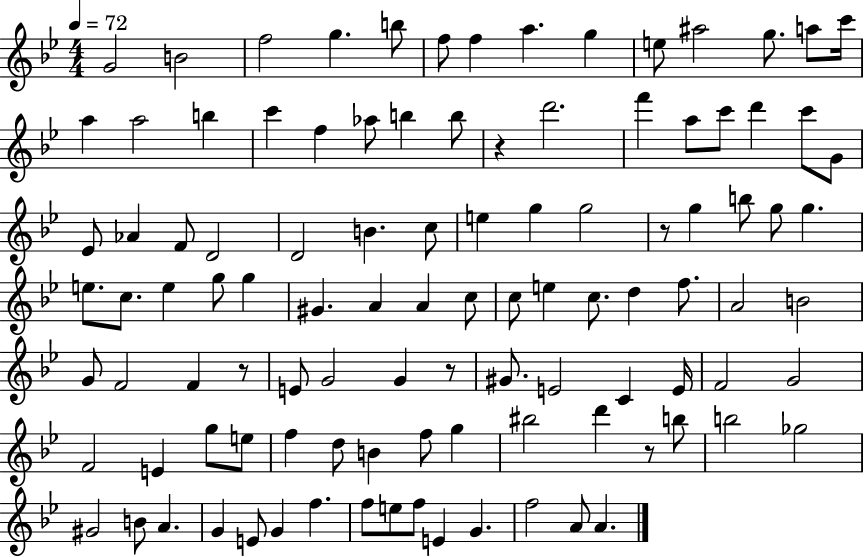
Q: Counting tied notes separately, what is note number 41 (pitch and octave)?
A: B5